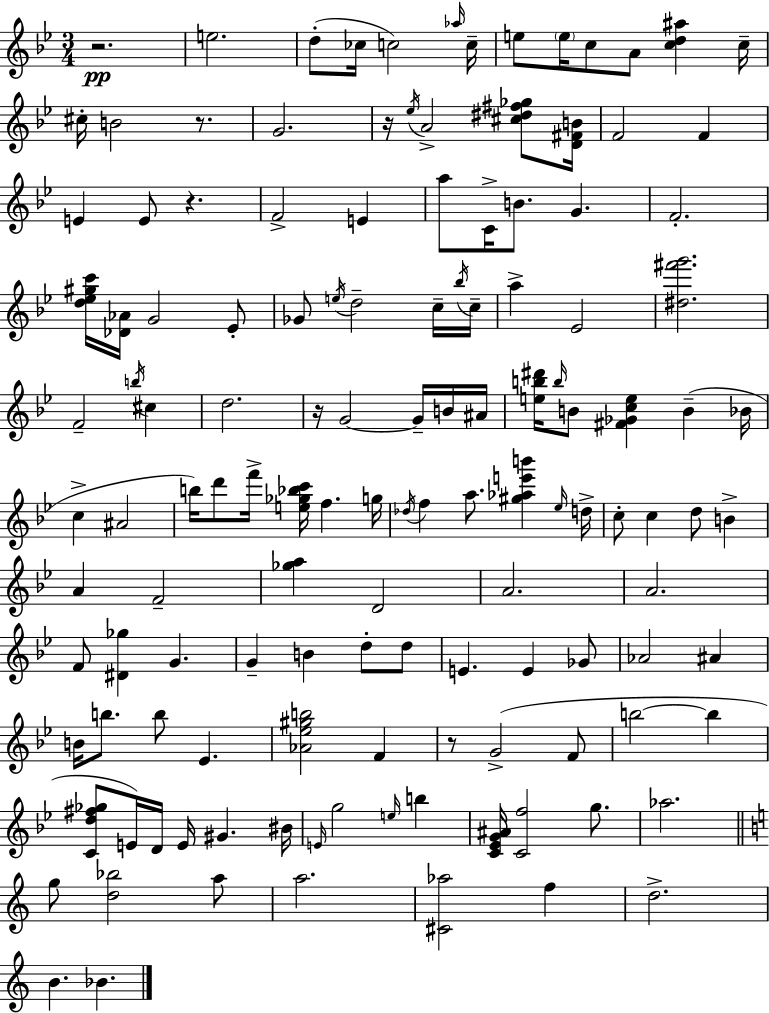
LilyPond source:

{
  \clef treble
  \numericTimeSignature
  \time 3/4
  \key g \minor
  r2.\pp | e''2. | d''8-.( ces''16 c''2) \grace { aes''16 } c''16-- | e''8 \parenthesize e''16 c''8 a'8 <c'' d'' ais''>4 c''16-- | \break cis''16-. b'2 r8. | g'2. | r16 \acciaccatura { ees''16 } a'2-> <cis'' dis'' fis'' ges''>8 <d' fis' b'>16 | f'2 f'4 | \break e'4 e'8 r4. | f'2-> e'4 | a''8 c'16-> b'8. g'4. | f'2.-. | \break <d'' ees'' gis'' c'''>16 <des' aes'>16 g'2 ees'8-. | ges'8 \acciaccatura { e''16 } d''2-- c''16-- \acciaccatura { bes''16 } c''16-- | a''4-> ees'2 | <dis'' fis''' g'''>2. | \break f'2-- \acciaccatura { b''16 } cis''4 | d''2. | r16 g'2~ g'16-- b'16 ais'16 | <e'' b'' dis'''>16 \grace { b''16 } b'8 <fis' ges' c'' e''>4 b'4--( bes'16 | \break c''4-> ais'2 | b''16) d'''8 f'''16-> <e'' ges'' bes'' c'''>16 f''4. g''16 | \acciaccatura { des''16 } f''4 a''8. <gis'' aes'' e''' b'''>4 \grace { ees''16 } d''16-> | c''8-. c''4 d''8 b'4-> | \break a'4 f'2-- | <ges'' a''>4 d'2 | a'2. | a'2. | \break f'8 <dis' ges''>4 g'4. | g'4-- b'4 d''8-. d''8 | e'4. e'4 ges'8 | aes'2 ais'4 | \break b'16 b''8. b''8 ees'4. | <aes' ees'' gis'' b''>2 f'4 | r8 g'2->( f'8 | b''2~ b''4 | \break <c' d'' fis'' ges''>8 e'16) d'16 e'16 gis'4. bis'16 | \grace { e'16 } g''2 \grace { e''16 } b''4 | <c' ees' g' ais'>16 <c' f''>2 g''8. | aes''2. | \break \bar "||" \break \key c \major g''8 <d'' bes''>2 a''8 | a''2. | <cis' aes''>2 f''4 | d''2.-> | \break b'4. bes'4. | \bar "|."
}